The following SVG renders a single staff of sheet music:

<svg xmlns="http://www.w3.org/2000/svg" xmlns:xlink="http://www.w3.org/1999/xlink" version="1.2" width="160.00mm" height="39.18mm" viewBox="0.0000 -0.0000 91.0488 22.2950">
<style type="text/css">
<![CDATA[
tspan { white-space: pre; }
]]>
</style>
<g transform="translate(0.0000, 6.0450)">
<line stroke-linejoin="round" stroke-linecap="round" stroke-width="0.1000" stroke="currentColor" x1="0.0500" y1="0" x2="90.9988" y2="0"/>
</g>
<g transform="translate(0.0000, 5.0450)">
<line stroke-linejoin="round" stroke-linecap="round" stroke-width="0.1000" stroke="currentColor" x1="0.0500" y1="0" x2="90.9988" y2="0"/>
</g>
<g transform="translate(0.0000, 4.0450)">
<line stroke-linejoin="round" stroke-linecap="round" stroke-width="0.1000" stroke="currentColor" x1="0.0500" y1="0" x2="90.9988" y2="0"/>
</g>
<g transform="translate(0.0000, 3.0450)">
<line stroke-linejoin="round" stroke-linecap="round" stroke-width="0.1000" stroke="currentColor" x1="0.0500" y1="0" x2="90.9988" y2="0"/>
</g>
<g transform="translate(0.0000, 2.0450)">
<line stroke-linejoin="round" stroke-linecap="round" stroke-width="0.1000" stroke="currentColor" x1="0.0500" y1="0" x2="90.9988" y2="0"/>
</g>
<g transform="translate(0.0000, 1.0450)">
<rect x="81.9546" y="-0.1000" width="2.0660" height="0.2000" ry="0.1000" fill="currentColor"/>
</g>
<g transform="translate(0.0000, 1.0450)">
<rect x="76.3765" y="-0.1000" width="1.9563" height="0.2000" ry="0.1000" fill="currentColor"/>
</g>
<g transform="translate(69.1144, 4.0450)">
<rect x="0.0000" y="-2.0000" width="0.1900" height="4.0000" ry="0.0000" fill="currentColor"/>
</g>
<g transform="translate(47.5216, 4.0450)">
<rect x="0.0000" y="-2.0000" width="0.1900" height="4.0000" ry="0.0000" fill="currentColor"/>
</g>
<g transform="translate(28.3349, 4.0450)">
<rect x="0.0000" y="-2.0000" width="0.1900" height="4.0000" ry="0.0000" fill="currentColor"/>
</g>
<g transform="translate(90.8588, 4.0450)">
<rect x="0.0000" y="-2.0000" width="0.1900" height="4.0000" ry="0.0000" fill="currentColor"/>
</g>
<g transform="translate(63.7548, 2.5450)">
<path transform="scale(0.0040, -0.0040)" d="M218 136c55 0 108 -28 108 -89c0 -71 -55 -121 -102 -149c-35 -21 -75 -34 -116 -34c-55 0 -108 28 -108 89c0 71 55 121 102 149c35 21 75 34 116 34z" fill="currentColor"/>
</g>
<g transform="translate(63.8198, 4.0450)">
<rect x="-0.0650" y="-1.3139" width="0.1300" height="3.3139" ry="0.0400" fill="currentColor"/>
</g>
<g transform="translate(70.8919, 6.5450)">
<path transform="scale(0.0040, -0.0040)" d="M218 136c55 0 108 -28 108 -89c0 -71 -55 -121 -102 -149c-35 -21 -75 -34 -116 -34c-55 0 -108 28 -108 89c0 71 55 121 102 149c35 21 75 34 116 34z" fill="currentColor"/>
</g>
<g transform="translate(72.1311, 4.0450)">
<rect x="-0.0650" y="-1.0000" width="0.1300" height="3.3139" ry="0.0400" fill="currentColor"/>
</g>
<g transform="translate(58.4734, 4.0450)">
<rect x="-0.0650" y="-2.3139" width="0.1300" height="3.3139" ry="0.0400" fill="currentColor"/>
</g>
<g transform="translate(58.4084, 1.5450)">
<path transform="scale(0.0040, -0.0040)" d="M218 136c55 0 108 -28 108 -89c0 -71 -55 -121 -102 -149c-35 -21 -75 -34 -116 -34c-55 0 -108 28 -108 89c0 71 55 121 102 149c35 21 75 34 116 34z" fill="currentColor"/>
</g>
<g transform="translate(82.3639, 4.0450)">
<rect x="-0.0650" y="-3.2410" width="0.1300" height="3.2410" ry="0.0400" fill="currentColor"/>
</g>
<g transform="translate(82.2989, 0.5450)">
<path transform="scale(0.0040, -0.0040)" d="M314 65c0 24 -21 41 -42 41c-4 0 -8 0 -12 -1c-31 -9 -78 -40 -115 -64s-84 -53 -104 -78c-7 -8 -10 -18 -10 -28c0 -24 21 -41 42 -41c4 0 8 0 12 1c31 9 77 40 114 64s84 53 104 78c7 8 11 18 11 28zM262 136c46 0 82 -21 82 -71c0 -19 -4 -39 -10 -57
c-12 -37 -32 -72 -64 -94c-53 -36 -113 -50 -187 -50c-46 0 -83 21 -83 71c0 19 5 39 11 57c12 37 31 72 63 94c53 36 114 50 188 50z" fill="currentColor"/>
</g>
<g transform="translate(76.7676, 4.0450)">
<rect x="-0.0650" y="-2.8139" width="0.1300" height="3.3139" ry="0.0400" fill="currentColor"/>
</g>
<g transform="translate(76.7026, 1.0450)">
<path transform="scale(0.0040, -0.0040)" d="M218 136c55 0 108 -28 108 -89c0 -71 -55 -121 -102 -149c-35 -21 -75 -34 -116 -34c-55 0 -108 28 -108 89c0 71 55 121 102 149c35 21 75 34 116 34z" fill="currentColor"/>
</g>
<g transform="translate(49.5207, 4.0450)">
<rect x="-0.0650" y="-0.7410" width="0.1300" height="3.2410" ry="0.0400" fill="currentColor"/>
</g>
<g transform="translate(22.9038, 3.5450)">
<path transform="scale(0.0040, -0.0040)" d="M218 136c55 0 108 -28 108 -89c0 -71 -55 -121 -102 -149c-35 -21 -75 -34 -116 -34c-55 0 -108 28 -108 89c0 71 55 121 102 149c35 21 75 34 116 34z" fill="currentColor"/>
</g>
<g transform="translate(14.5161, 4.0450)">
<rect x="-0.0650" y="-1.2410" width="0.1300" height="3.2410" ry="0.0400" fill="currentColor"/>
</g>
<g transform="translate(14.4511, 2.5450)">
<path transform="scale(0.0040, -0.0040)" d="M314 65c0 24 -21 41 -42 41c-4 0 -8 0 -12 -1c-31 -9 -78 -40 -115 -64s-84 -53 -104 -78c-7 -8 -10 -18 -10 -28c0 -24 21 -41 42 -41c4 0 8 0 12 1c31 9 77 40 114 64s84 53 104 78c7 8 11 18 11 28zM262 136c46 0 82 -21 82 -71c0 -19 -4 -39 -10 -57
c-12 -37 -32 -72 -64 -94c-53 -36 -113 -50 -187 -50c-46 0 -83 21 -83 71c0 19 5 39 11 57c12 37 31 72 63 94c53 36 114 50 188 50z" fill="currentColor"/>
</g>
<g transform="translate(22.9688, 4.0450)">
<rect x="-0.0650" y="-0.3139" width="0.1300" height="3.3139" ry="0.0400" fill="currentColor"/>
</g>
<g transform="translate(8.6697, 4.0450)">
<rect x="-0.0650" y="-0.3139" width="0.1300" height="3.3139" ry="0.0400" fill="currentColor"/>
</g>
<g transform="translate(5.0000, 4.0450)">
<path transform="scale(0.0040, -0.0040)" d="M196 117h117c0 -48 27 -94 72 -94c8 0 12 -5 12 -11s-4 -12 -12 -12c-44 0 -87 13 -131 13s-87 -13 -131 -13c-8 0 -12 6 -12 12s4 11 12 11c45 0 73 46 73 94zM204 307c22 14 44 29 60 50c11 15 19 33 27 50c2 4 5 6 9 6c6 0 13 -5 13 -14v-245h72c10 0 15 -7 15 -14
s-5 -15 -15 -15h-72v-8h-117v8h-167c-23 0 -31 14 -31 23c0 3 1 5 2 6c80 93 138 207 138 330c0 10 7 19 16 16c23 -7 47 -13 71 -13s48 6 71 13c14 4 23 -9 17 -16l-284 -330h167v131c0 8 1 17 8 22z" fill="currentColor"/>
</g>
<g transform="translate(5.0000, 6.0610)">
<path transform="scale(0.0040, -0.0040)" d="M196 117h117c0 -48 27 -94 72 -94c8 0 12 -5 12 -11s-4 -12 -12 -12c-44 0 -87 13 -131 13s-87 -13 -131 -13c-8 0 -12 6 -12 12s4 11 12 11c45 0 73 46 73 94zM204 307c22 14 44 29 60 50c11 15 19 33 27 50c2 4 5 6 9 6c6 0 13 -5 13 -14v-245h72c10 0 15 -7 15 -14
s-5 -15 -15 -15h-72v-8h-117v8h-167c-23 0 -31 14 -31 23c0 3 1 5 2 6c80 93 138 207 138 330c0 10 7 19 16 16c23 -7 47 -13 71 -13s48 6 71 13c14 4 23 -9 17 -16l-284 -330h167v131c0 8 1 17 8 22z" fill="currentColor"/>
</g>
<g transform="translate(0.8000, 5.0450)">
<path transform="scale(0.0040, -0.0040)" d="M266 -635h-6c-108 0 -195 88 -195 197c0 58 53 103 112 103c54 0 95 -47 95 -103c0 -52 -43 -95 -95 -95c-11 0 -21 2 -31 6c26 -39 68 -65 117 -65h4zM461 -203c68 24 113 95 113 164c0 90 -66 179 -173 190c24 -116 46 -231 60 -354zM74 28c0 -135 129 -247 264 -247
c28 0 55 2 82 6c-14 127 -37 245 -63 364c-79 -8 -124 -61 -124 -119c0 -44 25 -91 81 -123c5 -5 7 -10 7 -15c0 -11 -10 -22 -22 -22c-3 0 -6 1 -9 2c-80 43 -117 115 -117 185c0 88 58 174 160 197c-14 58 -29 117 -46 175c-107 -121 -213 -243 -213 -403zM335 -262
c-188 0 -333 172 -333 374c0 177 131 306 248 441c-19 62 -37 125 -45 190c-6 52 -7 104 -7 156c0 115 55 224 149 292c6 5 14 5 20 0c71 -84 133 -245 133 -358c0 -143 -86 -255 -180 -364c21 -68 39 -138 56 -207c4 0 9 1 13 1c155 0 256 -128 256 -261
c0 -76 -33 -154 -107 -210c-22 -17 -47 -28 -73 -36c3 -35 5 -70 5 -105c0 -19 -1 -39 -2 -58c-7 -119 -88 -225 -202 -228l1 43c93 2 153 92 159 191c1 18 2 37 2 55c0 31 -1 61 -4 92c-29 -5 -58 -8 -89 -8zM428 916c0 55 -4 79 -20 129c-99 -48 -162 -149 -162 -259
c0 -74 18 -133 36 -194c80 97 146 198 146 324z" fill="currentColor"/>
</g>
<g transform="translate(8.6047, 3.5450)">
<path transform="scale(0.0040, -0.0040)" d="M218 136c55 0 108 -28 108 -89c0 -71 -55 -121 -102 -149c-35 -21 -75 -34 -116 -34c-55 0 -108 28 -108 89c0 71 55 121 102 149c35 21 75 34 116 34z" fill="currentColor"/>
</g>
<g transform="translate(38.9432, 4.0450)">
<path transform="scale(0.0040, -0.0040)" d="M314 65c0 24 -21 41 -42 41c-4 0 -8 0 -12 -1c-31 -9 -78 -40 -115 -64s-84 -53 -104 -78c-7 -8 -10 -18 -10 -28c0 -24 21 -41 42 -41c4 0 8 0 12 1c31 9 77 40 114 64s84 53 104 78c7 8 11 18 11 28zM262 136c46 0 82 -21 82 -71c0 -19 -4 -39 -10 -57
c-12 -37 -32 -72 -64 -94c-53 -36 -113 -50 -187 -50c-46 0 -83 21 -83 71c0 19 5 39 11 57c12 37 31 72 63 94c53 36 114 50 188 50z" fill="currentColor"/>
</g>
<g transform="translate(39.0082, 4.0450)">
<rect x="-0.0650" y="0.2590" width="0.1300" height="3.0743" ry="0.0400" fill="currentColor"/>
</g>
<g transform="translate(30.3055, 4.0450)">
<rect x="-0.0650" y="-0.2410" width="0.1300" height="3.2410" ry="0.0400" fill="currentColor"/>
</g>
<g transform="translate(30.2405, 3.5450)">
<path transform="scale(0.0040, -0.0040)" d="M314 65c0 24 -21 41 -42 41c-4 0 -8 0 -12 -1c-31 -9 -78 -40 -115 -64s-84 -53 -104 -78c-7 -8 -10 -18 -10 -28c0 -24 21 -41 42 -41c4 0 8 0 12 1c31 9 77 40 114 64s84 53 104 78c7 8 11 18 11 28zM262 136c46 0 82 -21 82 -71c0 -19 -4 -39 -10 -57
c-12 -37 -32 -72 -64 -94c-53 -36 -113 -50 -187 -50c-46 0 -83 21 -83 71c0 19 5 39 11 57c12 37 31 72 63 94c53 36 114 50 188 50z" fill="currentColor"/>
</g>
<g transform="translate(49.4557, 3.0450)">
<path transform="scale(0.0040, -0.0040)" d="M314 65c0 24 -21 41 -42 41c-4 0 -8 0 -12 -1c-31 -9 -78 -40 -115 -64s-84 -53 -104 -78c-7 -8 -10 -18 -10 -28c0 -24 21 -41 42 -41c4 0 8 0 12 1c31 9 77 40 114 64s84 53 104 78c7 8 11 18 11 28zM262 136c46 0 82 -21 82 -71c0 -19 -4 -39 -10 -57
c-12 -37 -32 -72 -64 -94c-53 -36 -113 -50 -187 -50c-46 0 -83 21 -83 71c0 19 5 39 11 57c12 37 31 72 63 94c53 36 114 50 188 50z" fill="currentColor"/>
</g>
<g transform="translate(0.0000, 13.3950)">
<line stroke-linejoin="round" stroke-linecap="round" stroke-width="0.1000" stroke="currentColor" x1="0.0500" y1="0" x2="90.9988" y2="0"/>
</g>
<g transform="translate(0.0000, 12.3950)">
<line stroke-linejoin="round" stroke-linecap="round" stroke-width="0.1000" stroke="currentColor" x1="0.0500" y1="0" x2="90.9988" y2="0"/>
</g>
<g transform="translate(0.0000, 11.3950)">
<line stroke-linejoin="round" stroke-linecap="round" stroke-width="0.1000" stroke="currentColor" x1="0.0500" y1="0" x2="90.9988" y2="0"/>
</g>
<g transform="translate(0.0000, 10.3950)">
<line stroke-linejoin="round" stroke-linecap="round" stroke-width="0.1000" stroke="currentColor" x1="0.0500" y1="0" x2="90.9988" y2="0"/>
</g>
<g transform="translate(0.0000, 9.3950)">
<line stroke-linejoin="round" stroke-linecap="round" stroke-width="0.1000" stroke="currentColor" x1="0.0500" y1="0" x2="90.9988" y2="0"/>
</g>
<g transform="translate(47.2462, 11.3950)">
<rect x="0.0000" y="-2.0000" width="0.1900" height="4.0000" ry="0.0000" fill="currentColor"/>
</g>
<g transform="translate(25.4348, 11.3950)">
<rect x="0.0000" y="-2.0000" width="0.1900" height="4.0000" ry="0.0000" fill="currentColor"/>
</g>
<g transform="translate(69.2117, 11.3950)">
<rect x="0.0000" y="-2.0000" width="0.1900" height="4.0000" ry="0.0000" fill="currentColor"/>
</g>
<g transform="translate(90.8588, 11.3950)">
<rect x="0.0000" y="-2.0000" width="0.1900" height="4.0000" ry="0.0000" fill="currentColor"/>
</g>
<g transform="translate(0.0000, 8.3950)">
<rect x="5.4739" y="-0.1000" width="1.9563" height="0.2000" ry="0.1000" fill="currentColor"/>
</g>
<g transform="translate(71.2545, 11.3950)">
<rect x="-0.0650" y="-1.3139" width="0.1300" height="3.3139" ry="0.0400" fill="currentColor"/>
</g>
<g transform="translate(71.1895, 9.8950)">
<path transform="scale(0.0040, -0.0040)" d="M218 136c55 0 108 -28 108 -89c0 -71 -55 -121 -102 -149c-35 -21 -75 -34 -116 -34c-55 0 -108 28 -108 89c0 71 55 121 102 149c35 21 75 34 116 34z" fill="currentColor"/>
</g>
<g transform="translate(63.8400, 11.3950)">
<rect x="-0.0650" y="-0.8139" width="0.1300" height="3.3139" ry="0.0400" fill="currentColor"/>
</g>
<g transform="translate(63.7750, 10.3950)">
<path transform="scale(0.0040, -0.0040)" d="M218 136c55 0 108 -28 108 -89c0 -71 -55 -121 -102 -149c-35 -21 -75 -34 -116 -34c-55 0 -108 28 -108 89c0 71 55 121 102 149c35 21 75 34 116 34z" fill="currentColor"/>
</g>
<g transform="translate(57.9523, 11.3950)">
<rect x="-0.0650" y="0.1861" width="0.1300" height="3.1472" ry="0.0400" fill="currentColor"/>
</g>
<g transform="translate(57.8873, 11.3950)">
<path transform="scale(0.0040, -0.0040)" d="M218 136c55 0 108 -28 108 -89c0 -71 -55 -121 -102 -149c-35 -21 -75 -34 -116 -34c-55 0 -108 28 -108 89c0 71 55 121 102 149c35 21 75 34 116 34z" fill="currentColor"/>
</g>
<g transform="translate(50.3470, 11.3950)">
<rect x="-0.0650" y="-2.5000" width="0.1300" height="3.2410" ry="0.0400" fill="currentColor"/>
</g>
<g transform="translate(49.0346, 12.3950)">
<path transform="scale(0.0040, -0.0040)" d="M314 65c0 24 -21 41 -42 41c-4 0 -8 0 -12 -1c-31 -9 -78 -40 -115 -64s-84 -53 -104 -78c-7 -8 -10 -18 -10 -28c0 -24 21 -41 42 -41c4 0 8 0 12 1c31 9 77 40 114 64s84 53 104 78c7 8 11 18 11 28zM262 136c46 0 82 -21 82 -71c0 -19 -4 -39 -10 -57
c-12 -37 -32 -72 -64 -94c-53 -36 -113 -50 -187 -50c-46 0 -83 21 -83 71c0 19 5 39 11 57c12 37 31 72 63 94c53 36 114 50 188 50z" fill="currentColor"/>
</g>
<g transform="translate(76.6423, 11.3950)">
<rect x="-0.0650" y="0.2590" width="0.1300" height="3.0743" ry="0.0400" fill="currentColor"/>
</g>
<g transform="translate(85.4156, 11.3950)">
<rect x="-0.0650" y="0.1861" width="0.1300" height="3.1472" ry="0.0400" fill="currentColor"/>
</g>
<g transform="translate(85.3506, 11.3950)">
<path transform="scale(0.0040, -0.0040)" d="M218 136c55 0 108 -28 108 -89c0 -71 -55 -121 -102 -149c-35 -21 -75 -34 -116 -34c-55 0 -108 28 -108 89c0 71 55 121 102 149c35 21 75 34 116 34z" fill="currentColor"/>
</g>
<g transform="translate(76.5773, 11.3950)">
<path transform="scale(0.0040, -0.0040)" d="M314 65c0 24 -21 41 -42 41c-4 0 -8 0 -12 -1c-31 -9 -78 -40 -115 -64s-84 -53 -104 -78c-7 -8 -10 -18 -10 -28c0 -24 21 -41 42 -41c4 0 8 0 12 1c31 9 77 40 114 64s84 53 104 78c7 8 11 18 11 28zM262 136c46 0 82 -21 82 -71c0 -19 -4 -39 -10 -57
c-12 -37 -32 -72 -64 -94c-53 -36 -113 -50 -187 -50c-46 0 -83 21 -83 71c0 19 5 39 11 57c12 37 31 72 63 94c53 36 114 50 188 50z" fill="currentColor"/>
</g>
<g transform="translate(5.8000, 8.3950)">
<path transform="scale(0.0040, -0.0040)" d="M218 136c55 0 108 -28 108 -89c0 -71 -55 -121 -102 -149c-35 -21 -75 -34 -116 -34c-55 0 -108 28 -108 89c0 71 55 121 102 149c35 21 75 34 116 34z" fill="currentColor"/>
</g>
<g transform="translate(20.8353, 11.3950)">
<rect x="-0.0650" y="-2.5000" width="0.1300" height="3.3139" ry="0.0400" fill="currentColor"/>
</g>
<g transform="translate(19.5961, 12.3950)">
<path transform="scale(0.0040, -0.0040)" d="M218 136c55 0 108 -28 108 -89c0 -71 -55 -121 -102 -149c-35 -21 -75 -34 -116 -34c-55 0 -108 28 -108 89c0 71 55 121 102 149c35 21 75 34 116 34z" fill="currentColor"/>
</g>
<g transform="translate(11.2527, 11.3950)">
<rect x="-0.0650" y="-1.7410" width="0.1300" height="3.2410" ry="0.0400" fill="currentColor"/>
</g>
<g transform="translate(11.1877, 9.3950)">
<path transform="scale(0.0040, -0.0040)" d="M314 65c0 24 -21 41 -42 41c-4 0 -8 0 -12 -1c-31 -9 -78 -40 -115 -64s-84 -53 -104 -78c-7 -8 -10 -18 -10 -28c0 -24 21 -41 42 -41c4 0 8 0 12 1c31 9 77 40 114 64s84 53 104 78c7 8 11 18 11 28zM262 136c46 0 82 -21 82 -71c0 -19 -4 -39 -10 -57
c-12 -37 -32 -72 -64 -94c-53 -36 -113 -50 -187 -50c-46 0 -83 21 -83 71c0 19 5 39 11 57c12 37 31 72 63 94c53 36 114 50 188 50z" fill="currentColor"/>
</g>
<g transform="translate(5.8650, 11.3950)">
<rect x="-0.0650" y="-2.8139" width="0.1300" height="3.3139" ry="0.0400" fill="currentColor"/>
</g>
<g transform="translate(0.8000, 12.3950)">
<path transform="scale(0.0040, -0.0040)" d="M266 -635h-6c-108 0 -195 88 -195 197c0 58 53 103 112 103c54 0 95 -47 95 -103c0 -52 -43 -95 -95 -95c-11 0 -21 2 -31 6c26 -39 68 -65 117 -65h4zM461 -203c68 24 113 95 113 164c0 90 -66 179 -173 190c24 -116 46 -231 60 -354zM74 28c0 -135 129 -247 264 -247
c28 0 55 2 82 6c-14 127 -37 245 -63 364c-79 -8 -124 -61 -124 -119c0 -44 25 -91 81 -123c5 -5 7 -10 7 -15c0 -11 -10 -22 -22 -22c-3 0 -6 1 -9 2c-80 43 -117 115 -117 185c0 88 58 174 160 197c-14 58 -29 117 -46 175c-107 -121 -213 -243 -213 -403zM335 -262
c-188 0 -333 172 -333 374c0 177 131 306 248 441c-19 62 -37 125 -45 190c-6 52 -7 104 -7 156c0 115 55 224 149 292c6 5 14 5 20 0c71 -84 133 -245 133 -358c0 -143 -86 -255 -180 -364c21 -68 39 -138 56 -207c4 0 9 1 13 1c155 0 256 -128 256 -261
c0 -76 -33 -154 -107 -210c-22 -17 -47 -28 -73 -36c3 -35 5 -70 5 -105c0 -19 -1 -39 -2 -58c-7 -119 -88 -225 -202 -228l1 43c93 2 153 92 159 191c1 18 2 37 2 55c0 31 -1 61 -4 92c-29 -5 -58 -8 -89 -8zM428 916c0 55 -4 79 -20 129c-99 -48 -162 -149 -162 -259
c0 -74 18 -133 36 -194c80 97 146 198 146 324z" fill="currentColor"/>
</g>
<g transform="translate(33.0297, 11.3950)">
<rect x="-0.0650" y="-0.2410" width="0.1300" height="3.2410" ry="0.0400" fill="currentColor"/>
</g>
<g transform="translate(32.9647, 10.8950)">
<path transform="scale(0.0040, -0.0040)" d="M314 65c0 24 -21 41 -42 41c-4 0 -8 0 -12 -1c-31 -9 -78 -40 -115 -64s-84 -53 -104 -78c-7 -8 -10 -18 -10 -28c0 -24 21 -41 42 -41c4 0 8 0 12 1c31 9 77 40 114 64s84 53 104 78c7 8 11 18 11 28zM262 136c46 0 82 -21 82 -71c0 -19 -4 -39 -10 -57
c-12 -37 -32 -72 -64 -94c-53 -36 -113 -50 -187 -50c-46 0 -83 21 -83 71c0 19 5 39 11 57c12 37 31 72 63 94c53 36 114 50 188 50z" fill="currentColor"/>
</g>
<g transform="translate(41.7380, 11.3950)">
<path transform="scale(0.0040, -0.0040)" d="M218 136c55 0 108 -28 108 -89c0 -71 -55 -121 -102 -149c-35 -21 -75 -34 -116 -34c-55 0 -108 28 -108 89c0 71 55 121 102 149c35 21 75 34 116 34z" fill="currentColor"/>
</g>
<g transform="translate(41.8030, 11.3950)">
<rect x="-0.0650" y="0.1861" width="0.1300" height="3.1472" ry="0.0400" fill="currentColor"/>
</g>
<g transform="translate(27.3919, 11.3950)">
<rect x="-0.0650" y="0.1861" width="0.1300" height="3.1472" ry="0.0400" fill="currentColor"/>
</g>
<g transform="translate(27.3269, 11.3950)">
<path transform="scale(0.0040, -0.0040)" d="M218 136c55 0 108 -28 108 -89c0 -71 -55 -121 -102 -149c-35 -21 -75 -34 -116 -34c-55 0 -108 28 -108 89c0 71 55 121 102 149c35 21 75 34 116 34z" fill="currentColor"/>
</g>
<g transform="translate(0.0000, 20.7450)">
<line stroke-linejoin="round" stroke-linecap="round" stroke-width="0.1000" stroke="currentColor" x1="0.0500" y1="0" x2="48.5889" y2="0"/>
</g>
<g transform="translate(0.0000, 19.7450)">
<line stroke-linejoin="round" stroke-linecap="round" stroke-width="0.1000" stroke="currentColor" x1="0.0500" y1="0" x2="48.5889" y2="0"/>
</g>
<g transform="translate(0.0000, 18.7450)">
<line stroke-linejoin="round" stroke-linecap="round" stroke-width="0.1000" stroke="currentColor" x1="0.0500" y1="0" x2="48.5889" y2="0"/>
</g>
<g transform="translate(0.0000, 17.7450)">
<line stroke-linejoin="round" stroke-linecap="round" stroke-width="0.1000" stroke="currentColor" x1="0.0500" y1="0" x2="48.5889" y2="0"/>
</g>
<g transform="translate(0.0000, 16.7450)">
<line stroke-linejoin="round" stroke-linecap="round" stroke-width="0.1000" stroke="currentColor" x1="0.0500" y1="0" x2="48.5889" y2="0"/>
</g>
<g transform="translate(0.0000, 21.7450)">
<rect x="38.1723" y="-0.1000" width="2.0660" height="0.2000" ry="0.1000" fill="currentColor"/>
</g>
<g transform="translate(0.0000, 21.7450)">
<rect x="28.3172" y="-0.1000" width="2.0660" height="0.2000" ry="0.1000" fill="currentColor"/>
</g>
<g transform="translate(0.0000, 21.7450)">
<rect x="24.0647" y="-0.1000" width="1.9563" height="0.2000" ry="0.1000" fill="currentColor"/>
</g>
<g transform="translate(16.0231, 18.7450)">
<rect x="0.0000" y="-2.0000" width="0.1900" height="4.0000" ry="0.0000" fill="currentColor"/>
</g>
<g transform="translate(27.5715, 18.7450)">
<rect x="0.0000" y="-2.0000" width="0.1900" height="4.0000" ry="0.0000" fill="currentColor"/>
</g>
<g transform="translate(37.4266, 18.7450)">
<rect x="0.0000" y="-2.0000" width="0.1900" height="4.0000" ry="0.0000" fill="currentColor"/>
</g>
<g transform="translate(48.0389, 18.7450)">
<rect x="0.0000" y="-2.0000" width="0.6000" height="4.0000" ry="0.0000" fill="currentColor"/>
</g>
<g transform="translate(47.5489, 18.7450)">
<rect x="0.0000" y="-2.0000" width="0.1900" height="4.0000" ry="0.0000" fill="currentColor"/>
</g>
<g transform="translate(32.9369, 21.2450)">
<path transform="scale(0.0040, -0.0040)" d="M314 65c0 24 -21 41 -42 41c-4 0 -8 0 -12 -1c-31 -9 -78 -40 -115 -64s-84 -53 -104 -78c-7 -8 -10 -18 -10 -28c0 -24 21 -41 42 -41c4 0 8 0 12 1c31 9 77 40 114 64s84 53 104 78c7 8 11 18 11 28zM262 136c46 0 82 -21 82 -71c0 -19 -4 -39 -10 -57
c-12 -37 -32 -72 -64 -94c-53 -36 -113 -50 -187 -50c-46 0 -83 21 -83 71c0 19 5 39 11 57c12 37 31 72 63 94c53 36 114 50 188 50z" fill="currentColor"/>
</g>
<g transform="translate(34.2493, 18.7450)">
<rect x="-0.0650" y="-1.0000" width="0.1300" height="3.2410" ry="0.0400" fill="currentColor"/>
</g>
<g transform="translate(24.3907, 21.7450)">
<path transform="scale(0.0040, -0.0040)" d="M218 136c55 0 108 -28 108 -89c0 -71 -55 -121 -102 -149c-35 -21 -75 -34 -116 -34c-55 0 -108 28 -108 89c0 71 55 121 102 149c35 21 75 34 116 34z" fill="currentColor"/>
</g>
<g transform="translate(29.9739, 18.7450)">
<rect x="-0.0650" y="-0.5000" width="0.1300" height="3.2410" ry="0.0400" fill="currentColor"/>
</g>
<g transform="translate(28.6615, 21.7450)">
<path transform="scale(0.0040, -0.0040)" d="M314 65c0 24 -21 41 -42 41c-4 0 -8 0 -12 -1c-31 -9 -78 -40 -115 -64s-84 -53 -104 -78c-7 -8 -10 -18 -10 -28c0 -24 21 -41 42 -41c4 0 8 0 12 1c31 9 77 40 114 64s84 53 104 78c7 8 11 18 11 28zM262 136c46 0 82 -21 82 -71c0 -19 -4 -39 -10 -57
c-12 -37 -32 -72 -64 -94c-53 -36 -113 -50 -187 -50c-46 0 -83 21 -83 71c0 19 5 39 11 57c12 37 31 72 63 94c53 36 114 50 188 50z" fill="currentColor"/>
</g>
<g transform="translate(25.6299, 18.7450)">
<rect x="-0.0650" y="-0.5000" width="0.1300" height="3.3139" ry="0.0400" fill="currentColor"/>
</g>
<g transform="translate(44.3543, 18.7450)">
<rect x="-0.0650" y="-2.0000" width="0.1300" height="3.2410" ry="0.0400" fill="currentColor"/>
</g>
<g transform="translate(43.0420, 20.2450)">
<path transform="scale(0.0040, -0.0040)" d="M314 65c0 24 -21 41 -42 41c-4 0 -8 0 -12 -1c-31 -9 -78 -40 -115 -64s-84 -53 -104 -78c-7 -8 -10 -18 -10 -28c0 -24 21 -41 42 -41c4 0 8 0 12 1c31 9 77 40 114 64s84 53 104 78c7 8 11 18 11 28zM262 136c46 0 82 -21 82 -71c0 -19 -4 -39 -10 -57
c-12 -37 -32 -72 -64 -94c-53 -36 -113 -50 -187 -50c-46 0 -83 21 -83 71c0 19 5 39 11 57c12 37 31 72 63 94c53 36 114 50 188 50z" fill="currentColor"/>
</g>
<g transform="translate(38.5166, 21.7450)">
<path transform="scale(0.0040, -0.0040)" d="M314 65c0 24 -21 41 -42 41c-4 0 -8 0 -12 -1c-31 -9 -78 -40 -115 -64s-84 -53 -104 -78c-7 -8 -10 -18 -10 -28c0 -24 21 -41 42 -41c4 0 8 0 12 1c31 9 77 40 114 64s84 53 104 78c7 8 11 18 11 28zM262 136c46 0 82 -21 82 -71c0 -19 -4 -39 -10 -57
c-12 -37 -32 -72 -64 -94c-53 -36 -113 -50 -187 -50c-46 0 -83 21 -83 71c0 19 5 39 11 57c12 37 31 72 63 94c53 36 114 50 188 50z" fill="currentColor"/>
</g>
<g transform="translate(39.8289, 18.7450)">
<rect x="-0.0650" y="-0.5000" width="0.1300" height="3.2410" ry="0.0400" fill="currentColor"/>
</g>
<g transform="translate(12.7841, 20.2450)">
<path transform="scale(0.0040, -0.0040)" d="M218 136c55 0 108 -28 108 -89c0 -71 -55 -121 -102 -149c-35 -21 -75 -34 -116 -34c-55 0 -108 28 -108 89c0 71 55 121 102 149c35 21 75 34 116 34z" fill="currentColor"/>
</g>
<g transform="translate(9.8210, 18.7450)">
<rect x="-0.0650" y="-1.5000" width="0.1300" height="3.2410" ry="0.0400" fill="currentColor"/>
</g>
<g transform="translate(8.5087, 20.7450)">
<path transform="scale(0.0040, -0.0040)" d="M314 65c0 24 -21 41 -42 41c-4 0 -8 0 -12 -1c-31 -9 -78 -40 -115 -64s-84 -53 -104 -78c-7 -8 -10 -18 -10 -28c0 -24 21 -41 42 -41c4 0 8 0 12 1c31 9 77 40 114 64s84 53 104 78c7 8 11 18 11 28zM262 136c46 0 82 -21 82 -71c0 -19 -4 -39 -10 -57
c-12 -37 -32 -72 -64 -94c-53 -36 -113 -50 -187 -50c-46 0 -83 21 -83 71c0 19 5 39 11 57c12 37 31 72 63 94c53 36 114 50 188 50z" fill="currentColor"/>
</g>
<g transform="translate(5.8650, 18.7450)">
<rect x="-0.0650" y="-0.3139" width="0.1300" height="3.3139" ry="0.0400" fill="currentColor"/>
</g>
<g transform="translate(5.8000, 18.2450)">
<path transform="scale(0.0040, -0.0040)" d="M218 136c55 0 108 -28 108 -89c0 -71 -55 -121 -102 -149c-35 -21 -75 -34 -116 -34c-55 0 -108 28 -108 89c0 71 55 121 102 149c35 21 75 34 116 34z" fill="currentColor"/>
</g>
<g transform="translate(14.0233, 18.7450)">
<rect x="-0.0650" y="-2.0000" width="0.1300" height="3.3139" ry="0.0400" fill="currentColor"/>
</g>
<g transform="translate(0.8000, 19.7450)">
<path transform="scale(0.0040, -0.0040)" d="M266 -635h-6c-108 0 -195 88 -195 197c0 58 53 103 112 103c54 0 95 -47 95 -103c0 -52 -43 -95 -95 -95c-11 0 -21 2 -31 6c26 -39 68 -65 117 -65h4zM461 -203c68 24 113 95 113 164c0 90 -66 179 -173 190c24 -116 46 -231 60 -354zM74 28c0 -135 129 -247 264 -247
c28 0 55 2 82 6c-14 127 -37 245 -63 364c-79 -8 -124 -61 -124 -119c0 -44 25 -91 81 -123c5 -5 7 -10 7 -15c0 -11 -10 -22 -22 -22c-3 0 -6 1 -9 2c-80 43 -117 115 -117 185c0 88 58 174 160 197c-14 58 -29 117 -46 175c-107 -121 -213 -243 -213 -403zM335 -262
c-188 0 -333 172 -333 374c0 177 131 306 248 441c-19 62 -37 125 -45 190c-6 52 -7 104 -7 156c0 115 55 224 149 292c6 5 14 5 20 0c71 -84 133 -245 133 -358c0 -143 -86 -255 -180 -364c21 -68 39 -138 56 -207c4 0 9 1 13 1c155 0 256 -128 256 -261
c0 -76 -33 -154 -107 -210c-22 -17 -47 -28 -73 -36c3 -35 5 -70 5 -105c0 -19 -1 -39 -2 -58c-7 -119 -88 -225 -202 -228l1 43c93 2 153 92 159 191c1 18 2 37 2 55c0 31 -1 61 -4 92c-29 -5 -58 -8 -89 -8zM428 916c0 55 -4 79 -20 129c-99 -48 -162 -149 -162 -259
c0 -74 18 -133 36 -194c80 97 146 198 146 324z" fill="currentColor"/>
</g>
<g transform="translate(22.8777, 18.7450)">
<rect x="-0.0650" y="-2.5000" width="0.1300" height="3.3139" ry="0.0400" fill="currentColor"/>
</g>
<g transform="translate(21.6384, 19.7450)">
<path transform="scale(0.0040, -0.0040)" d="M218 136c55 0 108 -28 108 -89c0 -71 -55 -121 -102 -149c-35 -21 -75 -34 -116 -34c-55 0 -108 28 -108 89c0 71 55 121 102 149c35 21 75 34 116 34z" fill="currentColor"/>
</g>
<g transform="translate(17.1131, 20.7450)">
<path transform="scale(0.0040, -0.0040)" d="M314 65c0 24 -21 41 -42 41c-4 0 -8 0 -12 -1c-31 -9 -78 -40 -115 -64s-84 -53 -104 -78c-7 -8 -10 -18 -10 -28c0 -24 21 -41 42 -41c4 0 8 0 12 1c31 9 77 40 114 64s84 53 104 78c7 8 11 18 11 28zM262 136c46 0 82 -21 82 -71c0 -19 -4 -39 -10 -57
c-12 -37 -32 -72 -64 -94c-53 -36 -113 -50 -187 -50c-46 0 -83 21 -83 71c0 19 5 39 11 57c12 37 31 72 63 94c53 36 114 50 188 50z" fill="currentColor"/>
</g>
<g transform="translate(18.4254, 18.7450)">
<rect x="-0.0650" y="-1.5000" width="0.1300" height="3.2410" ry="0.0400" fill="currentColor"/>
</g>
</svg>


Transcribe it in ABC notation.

X:1
T:
M:4/4
L:1/8
K:C
c2 e4 c2 | c4 B4 | d4 g2 e2 | D2 a2 b4 |
a2 f4 G2 | B2 c4 B2 | G4 B2 d2 | e2 B4 B2 |
c2 E4 F2 | E4 G2 C2 | C4 D4 | C4 F4 |]